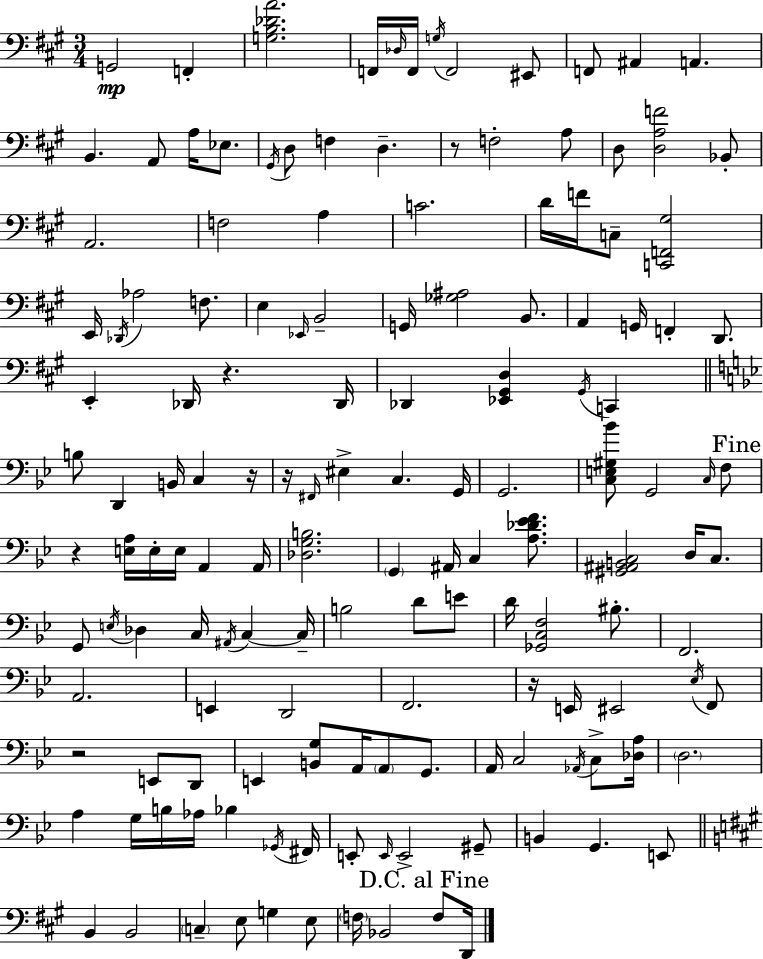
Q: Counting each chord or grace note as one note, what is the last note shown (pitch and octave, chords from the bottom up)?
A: D2